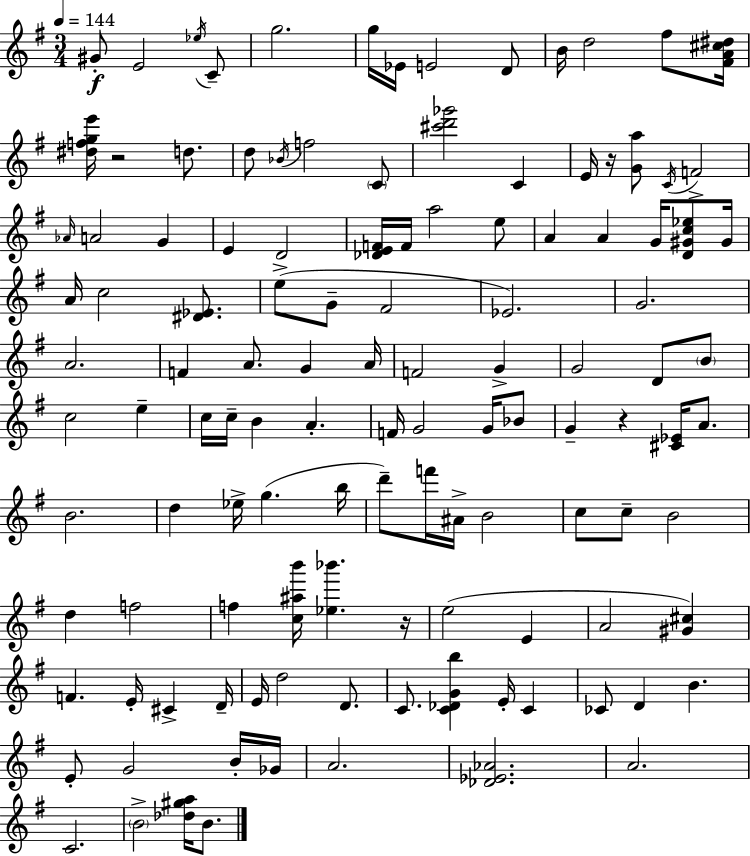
{
  \clef treble
  \numericTimeSignature
  \time 3/4
  \key e \minor
  \tempo 4 = 144
  gis'8-.\f e'2 \acciaccatura { ees''16 } c'8-- | g''2. | g''16 ees'16 e'2 d'8 | b'16 d''2 fis''8 <fis' a' cis'' dis''>16 | \break <dis'' f'' g'' e'''>16 r2 d''8. | d''8 \acciaccatura { bes'16 } f''2 \parenthesize c'8 | <cis''' d''' ges'''>2 c'4 | e'16 r16 <g' a''>8 \acciaccatura { c'16 } f'2-> | \break \grace { aes'16 } a'2 g'4 | e'4 d'2 | <des' e' f'>16 f'16 a''2 e''8 | a'4 a'4 g'16 <d' gis' c'' ees''>8 gis'16 | \break a'16 c''2 <dis' ees'>8. | e''8->( g'8-- fis'2 | ees'2.) | g'2. | \break a'2. | f'4 a'8. g'4 a'16 | f'2 g'4-> | g'2 d'8 \parenthesize b'8 | \break c''2 e''4-- | c''16 c''16-- b'4 a'4.-. | f'16 g'2 g'16 bes'8 | g'4-- r4 <cis' ees'>16 a'8. | \break b'2. | d''4 ees''16-> g''4.( b''16 | d'''8--) f'''16 ais'16-> b'2 | c''8 c''8-- b'2 | \break d''4 f''2 | f''4 <c'' ais'' b'''>16 <ees'' bes'''>4. r16 | e''2( e'4 | a'2 <gis' cis''>4) | \break f'4. e'16-. cis'4-> d'16-- | e'16 d''2 d'8. | c'8. <c' des' g' b''>4 e'16-. c'4 | ces'8 d'4 b'4. | \break e'8-. g'2 b'16-. ges'16 | a'2. | <des' ees' aes'>2. | a'2. | \break c'2. | \parenthesize b'2-> <des'' gis'' a''>16 b'8. | \bar "|."
}